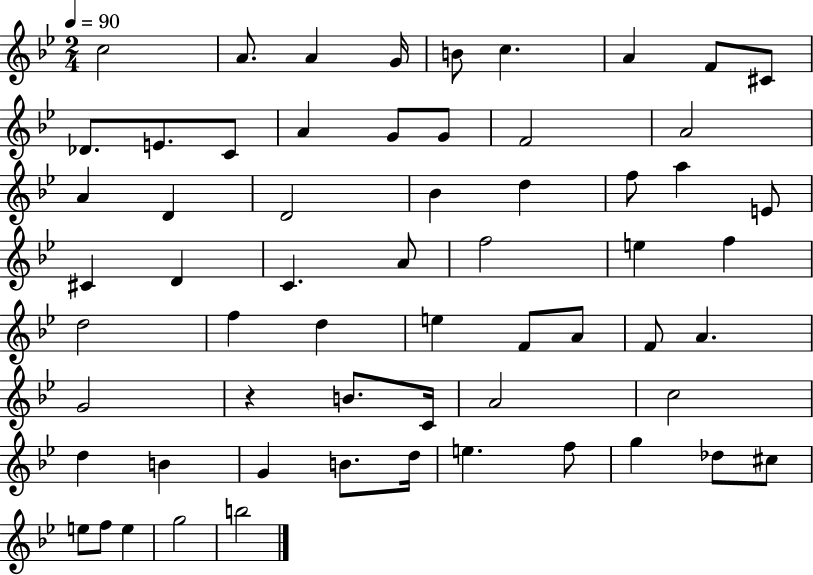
X:1
T:
M:2/4
L:1/8
Q:1/4=90
K:Bb
c4 | A3/2 A2 G/2 | =B c3 | A2 F ^C |
_D3/2 =E3/2 C | A2 G G | F4 | A4 |
A2 D2 | D4 | B2 d2 | f a2 =E |
^C2 D2 | C3 A | f4 | =e2 f2 |
d4 | f2 d2 | =e2 F A | F A3 |
G4 | z2 =B3/2 C/2 | A4 | c4 |
d2 =B2 | G2 =B3/2 d/2 | =e3 f | g2 _d ^c |
=e f =e2 | g4 | =b4 |]